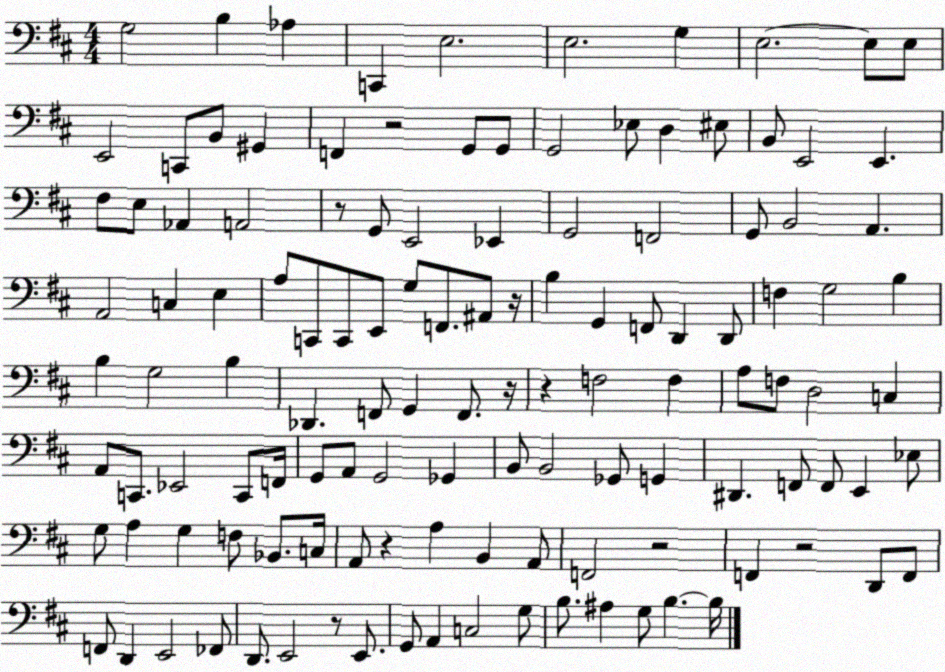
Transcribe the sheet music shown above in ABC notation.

X:1
T:
M:4/4
L:1/8
K:D clef=bass
G,4 B,2 _A,2 | =C,,2 E,6 | E,6 G,2 | E,6- E, E, |
E,,4 =C,, B,, ^G,,2 | =F,,2 z4 G,, G,, | G,,4 _E, D,2 ^E, | B,, E,,4 E,,3 |
F, E, _A,,2 =A,,4 | z G,, E,,4 _E,,2 | G,,4 =F,,4 | G,, B,,4 A,,3 |
A,,4 =C,2 E,2 | A, =C,, =C,, E,, G, =F,,3/2 ^A,, z/2 | B,2 G,,2 =F,, D,,2 D,, | =F,2 G,4 B,2 |
B,2 G,4 B,2 | _D,,3 =F,, G,,2 =F,,3/2 z/2 | z2 =F,4 =F,2 | A, =F, D,4 =C,2 |
A,, =C,,3/2 _E,,4 =C,, =F,,/2 | G,, A,, G,,4 _G,,2 | B,, B,,4 _G,, =G,,2 | ^D,,3 =F,, =F,, E,,2 _E, |
G, A,2 G,2 =F, _B,,3/2 =C,/2 | A,, z2 A,2 B,,2 A,, | =F,,4 z4 | =F,,2 z4 D,, =F,, |
=F,, D,,2 E,,4 _F,, | D,,3/2 E,,4 z E,,3/2 | G,, A,,2 =C,4 G, | B,3/2 ^A,2 G, B,3- B,/2 |]